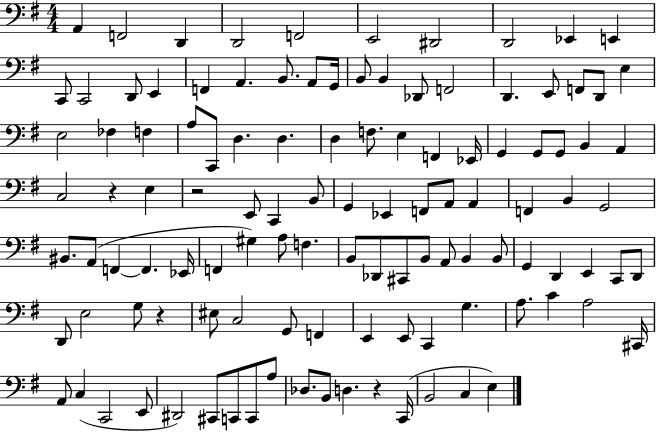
X:1
T:
M:4/4
L:1/8
K:G clef=bass
A,,2 =F,,4 D,,2 | D,,4 =F,,4 | E,,4 ^D,,4 | D,,4 _E,,2 =E,,2 |
C,, C,,4 D,, E,,2 | =F,,2 A,,3 B,,3/2 A,, G,,/2 | B,, B,,2 _D,, =F,,4 | D,,3 E,, =F,, D,, E,2 |
E,4 _F,2 =F,2 | A, C,, D,3 D,3 | D,2 =F,3/2 E,2 =F,,2 _E,,/2 | G,,2 G,, G,, B,,2 A,,2 |
C,4 z2 E,2 | z4 E,, C,,2 B,, | G,,2 _E,,2 =F,, A,, A,,2 | =F,,2 B,,2 G,,4 |
^B,,3/2 (A,, =F,,2- =F,,3 _E,,/2 | =F,,2 ^G,2) A, =F,3 | B,, _D,, ^C,, B,, A,, B,,2 B,, | G,,2 D,,2 E,,2 C,, D,, |
D,, E,4 G, z2 | ^E, C,4 G,, =F,,2 | E,,2 E,, C,,2 G,3 | A,3/2 C2 A,4 ^C,,/2 |
A,, (C,2 C,,4 E,, | ^D,,4) ^C,, =C,, =C,, A, | _D,3/2 B,, =D,3 z2 (C,,/2 | B,,4 C,2 E,2) |]